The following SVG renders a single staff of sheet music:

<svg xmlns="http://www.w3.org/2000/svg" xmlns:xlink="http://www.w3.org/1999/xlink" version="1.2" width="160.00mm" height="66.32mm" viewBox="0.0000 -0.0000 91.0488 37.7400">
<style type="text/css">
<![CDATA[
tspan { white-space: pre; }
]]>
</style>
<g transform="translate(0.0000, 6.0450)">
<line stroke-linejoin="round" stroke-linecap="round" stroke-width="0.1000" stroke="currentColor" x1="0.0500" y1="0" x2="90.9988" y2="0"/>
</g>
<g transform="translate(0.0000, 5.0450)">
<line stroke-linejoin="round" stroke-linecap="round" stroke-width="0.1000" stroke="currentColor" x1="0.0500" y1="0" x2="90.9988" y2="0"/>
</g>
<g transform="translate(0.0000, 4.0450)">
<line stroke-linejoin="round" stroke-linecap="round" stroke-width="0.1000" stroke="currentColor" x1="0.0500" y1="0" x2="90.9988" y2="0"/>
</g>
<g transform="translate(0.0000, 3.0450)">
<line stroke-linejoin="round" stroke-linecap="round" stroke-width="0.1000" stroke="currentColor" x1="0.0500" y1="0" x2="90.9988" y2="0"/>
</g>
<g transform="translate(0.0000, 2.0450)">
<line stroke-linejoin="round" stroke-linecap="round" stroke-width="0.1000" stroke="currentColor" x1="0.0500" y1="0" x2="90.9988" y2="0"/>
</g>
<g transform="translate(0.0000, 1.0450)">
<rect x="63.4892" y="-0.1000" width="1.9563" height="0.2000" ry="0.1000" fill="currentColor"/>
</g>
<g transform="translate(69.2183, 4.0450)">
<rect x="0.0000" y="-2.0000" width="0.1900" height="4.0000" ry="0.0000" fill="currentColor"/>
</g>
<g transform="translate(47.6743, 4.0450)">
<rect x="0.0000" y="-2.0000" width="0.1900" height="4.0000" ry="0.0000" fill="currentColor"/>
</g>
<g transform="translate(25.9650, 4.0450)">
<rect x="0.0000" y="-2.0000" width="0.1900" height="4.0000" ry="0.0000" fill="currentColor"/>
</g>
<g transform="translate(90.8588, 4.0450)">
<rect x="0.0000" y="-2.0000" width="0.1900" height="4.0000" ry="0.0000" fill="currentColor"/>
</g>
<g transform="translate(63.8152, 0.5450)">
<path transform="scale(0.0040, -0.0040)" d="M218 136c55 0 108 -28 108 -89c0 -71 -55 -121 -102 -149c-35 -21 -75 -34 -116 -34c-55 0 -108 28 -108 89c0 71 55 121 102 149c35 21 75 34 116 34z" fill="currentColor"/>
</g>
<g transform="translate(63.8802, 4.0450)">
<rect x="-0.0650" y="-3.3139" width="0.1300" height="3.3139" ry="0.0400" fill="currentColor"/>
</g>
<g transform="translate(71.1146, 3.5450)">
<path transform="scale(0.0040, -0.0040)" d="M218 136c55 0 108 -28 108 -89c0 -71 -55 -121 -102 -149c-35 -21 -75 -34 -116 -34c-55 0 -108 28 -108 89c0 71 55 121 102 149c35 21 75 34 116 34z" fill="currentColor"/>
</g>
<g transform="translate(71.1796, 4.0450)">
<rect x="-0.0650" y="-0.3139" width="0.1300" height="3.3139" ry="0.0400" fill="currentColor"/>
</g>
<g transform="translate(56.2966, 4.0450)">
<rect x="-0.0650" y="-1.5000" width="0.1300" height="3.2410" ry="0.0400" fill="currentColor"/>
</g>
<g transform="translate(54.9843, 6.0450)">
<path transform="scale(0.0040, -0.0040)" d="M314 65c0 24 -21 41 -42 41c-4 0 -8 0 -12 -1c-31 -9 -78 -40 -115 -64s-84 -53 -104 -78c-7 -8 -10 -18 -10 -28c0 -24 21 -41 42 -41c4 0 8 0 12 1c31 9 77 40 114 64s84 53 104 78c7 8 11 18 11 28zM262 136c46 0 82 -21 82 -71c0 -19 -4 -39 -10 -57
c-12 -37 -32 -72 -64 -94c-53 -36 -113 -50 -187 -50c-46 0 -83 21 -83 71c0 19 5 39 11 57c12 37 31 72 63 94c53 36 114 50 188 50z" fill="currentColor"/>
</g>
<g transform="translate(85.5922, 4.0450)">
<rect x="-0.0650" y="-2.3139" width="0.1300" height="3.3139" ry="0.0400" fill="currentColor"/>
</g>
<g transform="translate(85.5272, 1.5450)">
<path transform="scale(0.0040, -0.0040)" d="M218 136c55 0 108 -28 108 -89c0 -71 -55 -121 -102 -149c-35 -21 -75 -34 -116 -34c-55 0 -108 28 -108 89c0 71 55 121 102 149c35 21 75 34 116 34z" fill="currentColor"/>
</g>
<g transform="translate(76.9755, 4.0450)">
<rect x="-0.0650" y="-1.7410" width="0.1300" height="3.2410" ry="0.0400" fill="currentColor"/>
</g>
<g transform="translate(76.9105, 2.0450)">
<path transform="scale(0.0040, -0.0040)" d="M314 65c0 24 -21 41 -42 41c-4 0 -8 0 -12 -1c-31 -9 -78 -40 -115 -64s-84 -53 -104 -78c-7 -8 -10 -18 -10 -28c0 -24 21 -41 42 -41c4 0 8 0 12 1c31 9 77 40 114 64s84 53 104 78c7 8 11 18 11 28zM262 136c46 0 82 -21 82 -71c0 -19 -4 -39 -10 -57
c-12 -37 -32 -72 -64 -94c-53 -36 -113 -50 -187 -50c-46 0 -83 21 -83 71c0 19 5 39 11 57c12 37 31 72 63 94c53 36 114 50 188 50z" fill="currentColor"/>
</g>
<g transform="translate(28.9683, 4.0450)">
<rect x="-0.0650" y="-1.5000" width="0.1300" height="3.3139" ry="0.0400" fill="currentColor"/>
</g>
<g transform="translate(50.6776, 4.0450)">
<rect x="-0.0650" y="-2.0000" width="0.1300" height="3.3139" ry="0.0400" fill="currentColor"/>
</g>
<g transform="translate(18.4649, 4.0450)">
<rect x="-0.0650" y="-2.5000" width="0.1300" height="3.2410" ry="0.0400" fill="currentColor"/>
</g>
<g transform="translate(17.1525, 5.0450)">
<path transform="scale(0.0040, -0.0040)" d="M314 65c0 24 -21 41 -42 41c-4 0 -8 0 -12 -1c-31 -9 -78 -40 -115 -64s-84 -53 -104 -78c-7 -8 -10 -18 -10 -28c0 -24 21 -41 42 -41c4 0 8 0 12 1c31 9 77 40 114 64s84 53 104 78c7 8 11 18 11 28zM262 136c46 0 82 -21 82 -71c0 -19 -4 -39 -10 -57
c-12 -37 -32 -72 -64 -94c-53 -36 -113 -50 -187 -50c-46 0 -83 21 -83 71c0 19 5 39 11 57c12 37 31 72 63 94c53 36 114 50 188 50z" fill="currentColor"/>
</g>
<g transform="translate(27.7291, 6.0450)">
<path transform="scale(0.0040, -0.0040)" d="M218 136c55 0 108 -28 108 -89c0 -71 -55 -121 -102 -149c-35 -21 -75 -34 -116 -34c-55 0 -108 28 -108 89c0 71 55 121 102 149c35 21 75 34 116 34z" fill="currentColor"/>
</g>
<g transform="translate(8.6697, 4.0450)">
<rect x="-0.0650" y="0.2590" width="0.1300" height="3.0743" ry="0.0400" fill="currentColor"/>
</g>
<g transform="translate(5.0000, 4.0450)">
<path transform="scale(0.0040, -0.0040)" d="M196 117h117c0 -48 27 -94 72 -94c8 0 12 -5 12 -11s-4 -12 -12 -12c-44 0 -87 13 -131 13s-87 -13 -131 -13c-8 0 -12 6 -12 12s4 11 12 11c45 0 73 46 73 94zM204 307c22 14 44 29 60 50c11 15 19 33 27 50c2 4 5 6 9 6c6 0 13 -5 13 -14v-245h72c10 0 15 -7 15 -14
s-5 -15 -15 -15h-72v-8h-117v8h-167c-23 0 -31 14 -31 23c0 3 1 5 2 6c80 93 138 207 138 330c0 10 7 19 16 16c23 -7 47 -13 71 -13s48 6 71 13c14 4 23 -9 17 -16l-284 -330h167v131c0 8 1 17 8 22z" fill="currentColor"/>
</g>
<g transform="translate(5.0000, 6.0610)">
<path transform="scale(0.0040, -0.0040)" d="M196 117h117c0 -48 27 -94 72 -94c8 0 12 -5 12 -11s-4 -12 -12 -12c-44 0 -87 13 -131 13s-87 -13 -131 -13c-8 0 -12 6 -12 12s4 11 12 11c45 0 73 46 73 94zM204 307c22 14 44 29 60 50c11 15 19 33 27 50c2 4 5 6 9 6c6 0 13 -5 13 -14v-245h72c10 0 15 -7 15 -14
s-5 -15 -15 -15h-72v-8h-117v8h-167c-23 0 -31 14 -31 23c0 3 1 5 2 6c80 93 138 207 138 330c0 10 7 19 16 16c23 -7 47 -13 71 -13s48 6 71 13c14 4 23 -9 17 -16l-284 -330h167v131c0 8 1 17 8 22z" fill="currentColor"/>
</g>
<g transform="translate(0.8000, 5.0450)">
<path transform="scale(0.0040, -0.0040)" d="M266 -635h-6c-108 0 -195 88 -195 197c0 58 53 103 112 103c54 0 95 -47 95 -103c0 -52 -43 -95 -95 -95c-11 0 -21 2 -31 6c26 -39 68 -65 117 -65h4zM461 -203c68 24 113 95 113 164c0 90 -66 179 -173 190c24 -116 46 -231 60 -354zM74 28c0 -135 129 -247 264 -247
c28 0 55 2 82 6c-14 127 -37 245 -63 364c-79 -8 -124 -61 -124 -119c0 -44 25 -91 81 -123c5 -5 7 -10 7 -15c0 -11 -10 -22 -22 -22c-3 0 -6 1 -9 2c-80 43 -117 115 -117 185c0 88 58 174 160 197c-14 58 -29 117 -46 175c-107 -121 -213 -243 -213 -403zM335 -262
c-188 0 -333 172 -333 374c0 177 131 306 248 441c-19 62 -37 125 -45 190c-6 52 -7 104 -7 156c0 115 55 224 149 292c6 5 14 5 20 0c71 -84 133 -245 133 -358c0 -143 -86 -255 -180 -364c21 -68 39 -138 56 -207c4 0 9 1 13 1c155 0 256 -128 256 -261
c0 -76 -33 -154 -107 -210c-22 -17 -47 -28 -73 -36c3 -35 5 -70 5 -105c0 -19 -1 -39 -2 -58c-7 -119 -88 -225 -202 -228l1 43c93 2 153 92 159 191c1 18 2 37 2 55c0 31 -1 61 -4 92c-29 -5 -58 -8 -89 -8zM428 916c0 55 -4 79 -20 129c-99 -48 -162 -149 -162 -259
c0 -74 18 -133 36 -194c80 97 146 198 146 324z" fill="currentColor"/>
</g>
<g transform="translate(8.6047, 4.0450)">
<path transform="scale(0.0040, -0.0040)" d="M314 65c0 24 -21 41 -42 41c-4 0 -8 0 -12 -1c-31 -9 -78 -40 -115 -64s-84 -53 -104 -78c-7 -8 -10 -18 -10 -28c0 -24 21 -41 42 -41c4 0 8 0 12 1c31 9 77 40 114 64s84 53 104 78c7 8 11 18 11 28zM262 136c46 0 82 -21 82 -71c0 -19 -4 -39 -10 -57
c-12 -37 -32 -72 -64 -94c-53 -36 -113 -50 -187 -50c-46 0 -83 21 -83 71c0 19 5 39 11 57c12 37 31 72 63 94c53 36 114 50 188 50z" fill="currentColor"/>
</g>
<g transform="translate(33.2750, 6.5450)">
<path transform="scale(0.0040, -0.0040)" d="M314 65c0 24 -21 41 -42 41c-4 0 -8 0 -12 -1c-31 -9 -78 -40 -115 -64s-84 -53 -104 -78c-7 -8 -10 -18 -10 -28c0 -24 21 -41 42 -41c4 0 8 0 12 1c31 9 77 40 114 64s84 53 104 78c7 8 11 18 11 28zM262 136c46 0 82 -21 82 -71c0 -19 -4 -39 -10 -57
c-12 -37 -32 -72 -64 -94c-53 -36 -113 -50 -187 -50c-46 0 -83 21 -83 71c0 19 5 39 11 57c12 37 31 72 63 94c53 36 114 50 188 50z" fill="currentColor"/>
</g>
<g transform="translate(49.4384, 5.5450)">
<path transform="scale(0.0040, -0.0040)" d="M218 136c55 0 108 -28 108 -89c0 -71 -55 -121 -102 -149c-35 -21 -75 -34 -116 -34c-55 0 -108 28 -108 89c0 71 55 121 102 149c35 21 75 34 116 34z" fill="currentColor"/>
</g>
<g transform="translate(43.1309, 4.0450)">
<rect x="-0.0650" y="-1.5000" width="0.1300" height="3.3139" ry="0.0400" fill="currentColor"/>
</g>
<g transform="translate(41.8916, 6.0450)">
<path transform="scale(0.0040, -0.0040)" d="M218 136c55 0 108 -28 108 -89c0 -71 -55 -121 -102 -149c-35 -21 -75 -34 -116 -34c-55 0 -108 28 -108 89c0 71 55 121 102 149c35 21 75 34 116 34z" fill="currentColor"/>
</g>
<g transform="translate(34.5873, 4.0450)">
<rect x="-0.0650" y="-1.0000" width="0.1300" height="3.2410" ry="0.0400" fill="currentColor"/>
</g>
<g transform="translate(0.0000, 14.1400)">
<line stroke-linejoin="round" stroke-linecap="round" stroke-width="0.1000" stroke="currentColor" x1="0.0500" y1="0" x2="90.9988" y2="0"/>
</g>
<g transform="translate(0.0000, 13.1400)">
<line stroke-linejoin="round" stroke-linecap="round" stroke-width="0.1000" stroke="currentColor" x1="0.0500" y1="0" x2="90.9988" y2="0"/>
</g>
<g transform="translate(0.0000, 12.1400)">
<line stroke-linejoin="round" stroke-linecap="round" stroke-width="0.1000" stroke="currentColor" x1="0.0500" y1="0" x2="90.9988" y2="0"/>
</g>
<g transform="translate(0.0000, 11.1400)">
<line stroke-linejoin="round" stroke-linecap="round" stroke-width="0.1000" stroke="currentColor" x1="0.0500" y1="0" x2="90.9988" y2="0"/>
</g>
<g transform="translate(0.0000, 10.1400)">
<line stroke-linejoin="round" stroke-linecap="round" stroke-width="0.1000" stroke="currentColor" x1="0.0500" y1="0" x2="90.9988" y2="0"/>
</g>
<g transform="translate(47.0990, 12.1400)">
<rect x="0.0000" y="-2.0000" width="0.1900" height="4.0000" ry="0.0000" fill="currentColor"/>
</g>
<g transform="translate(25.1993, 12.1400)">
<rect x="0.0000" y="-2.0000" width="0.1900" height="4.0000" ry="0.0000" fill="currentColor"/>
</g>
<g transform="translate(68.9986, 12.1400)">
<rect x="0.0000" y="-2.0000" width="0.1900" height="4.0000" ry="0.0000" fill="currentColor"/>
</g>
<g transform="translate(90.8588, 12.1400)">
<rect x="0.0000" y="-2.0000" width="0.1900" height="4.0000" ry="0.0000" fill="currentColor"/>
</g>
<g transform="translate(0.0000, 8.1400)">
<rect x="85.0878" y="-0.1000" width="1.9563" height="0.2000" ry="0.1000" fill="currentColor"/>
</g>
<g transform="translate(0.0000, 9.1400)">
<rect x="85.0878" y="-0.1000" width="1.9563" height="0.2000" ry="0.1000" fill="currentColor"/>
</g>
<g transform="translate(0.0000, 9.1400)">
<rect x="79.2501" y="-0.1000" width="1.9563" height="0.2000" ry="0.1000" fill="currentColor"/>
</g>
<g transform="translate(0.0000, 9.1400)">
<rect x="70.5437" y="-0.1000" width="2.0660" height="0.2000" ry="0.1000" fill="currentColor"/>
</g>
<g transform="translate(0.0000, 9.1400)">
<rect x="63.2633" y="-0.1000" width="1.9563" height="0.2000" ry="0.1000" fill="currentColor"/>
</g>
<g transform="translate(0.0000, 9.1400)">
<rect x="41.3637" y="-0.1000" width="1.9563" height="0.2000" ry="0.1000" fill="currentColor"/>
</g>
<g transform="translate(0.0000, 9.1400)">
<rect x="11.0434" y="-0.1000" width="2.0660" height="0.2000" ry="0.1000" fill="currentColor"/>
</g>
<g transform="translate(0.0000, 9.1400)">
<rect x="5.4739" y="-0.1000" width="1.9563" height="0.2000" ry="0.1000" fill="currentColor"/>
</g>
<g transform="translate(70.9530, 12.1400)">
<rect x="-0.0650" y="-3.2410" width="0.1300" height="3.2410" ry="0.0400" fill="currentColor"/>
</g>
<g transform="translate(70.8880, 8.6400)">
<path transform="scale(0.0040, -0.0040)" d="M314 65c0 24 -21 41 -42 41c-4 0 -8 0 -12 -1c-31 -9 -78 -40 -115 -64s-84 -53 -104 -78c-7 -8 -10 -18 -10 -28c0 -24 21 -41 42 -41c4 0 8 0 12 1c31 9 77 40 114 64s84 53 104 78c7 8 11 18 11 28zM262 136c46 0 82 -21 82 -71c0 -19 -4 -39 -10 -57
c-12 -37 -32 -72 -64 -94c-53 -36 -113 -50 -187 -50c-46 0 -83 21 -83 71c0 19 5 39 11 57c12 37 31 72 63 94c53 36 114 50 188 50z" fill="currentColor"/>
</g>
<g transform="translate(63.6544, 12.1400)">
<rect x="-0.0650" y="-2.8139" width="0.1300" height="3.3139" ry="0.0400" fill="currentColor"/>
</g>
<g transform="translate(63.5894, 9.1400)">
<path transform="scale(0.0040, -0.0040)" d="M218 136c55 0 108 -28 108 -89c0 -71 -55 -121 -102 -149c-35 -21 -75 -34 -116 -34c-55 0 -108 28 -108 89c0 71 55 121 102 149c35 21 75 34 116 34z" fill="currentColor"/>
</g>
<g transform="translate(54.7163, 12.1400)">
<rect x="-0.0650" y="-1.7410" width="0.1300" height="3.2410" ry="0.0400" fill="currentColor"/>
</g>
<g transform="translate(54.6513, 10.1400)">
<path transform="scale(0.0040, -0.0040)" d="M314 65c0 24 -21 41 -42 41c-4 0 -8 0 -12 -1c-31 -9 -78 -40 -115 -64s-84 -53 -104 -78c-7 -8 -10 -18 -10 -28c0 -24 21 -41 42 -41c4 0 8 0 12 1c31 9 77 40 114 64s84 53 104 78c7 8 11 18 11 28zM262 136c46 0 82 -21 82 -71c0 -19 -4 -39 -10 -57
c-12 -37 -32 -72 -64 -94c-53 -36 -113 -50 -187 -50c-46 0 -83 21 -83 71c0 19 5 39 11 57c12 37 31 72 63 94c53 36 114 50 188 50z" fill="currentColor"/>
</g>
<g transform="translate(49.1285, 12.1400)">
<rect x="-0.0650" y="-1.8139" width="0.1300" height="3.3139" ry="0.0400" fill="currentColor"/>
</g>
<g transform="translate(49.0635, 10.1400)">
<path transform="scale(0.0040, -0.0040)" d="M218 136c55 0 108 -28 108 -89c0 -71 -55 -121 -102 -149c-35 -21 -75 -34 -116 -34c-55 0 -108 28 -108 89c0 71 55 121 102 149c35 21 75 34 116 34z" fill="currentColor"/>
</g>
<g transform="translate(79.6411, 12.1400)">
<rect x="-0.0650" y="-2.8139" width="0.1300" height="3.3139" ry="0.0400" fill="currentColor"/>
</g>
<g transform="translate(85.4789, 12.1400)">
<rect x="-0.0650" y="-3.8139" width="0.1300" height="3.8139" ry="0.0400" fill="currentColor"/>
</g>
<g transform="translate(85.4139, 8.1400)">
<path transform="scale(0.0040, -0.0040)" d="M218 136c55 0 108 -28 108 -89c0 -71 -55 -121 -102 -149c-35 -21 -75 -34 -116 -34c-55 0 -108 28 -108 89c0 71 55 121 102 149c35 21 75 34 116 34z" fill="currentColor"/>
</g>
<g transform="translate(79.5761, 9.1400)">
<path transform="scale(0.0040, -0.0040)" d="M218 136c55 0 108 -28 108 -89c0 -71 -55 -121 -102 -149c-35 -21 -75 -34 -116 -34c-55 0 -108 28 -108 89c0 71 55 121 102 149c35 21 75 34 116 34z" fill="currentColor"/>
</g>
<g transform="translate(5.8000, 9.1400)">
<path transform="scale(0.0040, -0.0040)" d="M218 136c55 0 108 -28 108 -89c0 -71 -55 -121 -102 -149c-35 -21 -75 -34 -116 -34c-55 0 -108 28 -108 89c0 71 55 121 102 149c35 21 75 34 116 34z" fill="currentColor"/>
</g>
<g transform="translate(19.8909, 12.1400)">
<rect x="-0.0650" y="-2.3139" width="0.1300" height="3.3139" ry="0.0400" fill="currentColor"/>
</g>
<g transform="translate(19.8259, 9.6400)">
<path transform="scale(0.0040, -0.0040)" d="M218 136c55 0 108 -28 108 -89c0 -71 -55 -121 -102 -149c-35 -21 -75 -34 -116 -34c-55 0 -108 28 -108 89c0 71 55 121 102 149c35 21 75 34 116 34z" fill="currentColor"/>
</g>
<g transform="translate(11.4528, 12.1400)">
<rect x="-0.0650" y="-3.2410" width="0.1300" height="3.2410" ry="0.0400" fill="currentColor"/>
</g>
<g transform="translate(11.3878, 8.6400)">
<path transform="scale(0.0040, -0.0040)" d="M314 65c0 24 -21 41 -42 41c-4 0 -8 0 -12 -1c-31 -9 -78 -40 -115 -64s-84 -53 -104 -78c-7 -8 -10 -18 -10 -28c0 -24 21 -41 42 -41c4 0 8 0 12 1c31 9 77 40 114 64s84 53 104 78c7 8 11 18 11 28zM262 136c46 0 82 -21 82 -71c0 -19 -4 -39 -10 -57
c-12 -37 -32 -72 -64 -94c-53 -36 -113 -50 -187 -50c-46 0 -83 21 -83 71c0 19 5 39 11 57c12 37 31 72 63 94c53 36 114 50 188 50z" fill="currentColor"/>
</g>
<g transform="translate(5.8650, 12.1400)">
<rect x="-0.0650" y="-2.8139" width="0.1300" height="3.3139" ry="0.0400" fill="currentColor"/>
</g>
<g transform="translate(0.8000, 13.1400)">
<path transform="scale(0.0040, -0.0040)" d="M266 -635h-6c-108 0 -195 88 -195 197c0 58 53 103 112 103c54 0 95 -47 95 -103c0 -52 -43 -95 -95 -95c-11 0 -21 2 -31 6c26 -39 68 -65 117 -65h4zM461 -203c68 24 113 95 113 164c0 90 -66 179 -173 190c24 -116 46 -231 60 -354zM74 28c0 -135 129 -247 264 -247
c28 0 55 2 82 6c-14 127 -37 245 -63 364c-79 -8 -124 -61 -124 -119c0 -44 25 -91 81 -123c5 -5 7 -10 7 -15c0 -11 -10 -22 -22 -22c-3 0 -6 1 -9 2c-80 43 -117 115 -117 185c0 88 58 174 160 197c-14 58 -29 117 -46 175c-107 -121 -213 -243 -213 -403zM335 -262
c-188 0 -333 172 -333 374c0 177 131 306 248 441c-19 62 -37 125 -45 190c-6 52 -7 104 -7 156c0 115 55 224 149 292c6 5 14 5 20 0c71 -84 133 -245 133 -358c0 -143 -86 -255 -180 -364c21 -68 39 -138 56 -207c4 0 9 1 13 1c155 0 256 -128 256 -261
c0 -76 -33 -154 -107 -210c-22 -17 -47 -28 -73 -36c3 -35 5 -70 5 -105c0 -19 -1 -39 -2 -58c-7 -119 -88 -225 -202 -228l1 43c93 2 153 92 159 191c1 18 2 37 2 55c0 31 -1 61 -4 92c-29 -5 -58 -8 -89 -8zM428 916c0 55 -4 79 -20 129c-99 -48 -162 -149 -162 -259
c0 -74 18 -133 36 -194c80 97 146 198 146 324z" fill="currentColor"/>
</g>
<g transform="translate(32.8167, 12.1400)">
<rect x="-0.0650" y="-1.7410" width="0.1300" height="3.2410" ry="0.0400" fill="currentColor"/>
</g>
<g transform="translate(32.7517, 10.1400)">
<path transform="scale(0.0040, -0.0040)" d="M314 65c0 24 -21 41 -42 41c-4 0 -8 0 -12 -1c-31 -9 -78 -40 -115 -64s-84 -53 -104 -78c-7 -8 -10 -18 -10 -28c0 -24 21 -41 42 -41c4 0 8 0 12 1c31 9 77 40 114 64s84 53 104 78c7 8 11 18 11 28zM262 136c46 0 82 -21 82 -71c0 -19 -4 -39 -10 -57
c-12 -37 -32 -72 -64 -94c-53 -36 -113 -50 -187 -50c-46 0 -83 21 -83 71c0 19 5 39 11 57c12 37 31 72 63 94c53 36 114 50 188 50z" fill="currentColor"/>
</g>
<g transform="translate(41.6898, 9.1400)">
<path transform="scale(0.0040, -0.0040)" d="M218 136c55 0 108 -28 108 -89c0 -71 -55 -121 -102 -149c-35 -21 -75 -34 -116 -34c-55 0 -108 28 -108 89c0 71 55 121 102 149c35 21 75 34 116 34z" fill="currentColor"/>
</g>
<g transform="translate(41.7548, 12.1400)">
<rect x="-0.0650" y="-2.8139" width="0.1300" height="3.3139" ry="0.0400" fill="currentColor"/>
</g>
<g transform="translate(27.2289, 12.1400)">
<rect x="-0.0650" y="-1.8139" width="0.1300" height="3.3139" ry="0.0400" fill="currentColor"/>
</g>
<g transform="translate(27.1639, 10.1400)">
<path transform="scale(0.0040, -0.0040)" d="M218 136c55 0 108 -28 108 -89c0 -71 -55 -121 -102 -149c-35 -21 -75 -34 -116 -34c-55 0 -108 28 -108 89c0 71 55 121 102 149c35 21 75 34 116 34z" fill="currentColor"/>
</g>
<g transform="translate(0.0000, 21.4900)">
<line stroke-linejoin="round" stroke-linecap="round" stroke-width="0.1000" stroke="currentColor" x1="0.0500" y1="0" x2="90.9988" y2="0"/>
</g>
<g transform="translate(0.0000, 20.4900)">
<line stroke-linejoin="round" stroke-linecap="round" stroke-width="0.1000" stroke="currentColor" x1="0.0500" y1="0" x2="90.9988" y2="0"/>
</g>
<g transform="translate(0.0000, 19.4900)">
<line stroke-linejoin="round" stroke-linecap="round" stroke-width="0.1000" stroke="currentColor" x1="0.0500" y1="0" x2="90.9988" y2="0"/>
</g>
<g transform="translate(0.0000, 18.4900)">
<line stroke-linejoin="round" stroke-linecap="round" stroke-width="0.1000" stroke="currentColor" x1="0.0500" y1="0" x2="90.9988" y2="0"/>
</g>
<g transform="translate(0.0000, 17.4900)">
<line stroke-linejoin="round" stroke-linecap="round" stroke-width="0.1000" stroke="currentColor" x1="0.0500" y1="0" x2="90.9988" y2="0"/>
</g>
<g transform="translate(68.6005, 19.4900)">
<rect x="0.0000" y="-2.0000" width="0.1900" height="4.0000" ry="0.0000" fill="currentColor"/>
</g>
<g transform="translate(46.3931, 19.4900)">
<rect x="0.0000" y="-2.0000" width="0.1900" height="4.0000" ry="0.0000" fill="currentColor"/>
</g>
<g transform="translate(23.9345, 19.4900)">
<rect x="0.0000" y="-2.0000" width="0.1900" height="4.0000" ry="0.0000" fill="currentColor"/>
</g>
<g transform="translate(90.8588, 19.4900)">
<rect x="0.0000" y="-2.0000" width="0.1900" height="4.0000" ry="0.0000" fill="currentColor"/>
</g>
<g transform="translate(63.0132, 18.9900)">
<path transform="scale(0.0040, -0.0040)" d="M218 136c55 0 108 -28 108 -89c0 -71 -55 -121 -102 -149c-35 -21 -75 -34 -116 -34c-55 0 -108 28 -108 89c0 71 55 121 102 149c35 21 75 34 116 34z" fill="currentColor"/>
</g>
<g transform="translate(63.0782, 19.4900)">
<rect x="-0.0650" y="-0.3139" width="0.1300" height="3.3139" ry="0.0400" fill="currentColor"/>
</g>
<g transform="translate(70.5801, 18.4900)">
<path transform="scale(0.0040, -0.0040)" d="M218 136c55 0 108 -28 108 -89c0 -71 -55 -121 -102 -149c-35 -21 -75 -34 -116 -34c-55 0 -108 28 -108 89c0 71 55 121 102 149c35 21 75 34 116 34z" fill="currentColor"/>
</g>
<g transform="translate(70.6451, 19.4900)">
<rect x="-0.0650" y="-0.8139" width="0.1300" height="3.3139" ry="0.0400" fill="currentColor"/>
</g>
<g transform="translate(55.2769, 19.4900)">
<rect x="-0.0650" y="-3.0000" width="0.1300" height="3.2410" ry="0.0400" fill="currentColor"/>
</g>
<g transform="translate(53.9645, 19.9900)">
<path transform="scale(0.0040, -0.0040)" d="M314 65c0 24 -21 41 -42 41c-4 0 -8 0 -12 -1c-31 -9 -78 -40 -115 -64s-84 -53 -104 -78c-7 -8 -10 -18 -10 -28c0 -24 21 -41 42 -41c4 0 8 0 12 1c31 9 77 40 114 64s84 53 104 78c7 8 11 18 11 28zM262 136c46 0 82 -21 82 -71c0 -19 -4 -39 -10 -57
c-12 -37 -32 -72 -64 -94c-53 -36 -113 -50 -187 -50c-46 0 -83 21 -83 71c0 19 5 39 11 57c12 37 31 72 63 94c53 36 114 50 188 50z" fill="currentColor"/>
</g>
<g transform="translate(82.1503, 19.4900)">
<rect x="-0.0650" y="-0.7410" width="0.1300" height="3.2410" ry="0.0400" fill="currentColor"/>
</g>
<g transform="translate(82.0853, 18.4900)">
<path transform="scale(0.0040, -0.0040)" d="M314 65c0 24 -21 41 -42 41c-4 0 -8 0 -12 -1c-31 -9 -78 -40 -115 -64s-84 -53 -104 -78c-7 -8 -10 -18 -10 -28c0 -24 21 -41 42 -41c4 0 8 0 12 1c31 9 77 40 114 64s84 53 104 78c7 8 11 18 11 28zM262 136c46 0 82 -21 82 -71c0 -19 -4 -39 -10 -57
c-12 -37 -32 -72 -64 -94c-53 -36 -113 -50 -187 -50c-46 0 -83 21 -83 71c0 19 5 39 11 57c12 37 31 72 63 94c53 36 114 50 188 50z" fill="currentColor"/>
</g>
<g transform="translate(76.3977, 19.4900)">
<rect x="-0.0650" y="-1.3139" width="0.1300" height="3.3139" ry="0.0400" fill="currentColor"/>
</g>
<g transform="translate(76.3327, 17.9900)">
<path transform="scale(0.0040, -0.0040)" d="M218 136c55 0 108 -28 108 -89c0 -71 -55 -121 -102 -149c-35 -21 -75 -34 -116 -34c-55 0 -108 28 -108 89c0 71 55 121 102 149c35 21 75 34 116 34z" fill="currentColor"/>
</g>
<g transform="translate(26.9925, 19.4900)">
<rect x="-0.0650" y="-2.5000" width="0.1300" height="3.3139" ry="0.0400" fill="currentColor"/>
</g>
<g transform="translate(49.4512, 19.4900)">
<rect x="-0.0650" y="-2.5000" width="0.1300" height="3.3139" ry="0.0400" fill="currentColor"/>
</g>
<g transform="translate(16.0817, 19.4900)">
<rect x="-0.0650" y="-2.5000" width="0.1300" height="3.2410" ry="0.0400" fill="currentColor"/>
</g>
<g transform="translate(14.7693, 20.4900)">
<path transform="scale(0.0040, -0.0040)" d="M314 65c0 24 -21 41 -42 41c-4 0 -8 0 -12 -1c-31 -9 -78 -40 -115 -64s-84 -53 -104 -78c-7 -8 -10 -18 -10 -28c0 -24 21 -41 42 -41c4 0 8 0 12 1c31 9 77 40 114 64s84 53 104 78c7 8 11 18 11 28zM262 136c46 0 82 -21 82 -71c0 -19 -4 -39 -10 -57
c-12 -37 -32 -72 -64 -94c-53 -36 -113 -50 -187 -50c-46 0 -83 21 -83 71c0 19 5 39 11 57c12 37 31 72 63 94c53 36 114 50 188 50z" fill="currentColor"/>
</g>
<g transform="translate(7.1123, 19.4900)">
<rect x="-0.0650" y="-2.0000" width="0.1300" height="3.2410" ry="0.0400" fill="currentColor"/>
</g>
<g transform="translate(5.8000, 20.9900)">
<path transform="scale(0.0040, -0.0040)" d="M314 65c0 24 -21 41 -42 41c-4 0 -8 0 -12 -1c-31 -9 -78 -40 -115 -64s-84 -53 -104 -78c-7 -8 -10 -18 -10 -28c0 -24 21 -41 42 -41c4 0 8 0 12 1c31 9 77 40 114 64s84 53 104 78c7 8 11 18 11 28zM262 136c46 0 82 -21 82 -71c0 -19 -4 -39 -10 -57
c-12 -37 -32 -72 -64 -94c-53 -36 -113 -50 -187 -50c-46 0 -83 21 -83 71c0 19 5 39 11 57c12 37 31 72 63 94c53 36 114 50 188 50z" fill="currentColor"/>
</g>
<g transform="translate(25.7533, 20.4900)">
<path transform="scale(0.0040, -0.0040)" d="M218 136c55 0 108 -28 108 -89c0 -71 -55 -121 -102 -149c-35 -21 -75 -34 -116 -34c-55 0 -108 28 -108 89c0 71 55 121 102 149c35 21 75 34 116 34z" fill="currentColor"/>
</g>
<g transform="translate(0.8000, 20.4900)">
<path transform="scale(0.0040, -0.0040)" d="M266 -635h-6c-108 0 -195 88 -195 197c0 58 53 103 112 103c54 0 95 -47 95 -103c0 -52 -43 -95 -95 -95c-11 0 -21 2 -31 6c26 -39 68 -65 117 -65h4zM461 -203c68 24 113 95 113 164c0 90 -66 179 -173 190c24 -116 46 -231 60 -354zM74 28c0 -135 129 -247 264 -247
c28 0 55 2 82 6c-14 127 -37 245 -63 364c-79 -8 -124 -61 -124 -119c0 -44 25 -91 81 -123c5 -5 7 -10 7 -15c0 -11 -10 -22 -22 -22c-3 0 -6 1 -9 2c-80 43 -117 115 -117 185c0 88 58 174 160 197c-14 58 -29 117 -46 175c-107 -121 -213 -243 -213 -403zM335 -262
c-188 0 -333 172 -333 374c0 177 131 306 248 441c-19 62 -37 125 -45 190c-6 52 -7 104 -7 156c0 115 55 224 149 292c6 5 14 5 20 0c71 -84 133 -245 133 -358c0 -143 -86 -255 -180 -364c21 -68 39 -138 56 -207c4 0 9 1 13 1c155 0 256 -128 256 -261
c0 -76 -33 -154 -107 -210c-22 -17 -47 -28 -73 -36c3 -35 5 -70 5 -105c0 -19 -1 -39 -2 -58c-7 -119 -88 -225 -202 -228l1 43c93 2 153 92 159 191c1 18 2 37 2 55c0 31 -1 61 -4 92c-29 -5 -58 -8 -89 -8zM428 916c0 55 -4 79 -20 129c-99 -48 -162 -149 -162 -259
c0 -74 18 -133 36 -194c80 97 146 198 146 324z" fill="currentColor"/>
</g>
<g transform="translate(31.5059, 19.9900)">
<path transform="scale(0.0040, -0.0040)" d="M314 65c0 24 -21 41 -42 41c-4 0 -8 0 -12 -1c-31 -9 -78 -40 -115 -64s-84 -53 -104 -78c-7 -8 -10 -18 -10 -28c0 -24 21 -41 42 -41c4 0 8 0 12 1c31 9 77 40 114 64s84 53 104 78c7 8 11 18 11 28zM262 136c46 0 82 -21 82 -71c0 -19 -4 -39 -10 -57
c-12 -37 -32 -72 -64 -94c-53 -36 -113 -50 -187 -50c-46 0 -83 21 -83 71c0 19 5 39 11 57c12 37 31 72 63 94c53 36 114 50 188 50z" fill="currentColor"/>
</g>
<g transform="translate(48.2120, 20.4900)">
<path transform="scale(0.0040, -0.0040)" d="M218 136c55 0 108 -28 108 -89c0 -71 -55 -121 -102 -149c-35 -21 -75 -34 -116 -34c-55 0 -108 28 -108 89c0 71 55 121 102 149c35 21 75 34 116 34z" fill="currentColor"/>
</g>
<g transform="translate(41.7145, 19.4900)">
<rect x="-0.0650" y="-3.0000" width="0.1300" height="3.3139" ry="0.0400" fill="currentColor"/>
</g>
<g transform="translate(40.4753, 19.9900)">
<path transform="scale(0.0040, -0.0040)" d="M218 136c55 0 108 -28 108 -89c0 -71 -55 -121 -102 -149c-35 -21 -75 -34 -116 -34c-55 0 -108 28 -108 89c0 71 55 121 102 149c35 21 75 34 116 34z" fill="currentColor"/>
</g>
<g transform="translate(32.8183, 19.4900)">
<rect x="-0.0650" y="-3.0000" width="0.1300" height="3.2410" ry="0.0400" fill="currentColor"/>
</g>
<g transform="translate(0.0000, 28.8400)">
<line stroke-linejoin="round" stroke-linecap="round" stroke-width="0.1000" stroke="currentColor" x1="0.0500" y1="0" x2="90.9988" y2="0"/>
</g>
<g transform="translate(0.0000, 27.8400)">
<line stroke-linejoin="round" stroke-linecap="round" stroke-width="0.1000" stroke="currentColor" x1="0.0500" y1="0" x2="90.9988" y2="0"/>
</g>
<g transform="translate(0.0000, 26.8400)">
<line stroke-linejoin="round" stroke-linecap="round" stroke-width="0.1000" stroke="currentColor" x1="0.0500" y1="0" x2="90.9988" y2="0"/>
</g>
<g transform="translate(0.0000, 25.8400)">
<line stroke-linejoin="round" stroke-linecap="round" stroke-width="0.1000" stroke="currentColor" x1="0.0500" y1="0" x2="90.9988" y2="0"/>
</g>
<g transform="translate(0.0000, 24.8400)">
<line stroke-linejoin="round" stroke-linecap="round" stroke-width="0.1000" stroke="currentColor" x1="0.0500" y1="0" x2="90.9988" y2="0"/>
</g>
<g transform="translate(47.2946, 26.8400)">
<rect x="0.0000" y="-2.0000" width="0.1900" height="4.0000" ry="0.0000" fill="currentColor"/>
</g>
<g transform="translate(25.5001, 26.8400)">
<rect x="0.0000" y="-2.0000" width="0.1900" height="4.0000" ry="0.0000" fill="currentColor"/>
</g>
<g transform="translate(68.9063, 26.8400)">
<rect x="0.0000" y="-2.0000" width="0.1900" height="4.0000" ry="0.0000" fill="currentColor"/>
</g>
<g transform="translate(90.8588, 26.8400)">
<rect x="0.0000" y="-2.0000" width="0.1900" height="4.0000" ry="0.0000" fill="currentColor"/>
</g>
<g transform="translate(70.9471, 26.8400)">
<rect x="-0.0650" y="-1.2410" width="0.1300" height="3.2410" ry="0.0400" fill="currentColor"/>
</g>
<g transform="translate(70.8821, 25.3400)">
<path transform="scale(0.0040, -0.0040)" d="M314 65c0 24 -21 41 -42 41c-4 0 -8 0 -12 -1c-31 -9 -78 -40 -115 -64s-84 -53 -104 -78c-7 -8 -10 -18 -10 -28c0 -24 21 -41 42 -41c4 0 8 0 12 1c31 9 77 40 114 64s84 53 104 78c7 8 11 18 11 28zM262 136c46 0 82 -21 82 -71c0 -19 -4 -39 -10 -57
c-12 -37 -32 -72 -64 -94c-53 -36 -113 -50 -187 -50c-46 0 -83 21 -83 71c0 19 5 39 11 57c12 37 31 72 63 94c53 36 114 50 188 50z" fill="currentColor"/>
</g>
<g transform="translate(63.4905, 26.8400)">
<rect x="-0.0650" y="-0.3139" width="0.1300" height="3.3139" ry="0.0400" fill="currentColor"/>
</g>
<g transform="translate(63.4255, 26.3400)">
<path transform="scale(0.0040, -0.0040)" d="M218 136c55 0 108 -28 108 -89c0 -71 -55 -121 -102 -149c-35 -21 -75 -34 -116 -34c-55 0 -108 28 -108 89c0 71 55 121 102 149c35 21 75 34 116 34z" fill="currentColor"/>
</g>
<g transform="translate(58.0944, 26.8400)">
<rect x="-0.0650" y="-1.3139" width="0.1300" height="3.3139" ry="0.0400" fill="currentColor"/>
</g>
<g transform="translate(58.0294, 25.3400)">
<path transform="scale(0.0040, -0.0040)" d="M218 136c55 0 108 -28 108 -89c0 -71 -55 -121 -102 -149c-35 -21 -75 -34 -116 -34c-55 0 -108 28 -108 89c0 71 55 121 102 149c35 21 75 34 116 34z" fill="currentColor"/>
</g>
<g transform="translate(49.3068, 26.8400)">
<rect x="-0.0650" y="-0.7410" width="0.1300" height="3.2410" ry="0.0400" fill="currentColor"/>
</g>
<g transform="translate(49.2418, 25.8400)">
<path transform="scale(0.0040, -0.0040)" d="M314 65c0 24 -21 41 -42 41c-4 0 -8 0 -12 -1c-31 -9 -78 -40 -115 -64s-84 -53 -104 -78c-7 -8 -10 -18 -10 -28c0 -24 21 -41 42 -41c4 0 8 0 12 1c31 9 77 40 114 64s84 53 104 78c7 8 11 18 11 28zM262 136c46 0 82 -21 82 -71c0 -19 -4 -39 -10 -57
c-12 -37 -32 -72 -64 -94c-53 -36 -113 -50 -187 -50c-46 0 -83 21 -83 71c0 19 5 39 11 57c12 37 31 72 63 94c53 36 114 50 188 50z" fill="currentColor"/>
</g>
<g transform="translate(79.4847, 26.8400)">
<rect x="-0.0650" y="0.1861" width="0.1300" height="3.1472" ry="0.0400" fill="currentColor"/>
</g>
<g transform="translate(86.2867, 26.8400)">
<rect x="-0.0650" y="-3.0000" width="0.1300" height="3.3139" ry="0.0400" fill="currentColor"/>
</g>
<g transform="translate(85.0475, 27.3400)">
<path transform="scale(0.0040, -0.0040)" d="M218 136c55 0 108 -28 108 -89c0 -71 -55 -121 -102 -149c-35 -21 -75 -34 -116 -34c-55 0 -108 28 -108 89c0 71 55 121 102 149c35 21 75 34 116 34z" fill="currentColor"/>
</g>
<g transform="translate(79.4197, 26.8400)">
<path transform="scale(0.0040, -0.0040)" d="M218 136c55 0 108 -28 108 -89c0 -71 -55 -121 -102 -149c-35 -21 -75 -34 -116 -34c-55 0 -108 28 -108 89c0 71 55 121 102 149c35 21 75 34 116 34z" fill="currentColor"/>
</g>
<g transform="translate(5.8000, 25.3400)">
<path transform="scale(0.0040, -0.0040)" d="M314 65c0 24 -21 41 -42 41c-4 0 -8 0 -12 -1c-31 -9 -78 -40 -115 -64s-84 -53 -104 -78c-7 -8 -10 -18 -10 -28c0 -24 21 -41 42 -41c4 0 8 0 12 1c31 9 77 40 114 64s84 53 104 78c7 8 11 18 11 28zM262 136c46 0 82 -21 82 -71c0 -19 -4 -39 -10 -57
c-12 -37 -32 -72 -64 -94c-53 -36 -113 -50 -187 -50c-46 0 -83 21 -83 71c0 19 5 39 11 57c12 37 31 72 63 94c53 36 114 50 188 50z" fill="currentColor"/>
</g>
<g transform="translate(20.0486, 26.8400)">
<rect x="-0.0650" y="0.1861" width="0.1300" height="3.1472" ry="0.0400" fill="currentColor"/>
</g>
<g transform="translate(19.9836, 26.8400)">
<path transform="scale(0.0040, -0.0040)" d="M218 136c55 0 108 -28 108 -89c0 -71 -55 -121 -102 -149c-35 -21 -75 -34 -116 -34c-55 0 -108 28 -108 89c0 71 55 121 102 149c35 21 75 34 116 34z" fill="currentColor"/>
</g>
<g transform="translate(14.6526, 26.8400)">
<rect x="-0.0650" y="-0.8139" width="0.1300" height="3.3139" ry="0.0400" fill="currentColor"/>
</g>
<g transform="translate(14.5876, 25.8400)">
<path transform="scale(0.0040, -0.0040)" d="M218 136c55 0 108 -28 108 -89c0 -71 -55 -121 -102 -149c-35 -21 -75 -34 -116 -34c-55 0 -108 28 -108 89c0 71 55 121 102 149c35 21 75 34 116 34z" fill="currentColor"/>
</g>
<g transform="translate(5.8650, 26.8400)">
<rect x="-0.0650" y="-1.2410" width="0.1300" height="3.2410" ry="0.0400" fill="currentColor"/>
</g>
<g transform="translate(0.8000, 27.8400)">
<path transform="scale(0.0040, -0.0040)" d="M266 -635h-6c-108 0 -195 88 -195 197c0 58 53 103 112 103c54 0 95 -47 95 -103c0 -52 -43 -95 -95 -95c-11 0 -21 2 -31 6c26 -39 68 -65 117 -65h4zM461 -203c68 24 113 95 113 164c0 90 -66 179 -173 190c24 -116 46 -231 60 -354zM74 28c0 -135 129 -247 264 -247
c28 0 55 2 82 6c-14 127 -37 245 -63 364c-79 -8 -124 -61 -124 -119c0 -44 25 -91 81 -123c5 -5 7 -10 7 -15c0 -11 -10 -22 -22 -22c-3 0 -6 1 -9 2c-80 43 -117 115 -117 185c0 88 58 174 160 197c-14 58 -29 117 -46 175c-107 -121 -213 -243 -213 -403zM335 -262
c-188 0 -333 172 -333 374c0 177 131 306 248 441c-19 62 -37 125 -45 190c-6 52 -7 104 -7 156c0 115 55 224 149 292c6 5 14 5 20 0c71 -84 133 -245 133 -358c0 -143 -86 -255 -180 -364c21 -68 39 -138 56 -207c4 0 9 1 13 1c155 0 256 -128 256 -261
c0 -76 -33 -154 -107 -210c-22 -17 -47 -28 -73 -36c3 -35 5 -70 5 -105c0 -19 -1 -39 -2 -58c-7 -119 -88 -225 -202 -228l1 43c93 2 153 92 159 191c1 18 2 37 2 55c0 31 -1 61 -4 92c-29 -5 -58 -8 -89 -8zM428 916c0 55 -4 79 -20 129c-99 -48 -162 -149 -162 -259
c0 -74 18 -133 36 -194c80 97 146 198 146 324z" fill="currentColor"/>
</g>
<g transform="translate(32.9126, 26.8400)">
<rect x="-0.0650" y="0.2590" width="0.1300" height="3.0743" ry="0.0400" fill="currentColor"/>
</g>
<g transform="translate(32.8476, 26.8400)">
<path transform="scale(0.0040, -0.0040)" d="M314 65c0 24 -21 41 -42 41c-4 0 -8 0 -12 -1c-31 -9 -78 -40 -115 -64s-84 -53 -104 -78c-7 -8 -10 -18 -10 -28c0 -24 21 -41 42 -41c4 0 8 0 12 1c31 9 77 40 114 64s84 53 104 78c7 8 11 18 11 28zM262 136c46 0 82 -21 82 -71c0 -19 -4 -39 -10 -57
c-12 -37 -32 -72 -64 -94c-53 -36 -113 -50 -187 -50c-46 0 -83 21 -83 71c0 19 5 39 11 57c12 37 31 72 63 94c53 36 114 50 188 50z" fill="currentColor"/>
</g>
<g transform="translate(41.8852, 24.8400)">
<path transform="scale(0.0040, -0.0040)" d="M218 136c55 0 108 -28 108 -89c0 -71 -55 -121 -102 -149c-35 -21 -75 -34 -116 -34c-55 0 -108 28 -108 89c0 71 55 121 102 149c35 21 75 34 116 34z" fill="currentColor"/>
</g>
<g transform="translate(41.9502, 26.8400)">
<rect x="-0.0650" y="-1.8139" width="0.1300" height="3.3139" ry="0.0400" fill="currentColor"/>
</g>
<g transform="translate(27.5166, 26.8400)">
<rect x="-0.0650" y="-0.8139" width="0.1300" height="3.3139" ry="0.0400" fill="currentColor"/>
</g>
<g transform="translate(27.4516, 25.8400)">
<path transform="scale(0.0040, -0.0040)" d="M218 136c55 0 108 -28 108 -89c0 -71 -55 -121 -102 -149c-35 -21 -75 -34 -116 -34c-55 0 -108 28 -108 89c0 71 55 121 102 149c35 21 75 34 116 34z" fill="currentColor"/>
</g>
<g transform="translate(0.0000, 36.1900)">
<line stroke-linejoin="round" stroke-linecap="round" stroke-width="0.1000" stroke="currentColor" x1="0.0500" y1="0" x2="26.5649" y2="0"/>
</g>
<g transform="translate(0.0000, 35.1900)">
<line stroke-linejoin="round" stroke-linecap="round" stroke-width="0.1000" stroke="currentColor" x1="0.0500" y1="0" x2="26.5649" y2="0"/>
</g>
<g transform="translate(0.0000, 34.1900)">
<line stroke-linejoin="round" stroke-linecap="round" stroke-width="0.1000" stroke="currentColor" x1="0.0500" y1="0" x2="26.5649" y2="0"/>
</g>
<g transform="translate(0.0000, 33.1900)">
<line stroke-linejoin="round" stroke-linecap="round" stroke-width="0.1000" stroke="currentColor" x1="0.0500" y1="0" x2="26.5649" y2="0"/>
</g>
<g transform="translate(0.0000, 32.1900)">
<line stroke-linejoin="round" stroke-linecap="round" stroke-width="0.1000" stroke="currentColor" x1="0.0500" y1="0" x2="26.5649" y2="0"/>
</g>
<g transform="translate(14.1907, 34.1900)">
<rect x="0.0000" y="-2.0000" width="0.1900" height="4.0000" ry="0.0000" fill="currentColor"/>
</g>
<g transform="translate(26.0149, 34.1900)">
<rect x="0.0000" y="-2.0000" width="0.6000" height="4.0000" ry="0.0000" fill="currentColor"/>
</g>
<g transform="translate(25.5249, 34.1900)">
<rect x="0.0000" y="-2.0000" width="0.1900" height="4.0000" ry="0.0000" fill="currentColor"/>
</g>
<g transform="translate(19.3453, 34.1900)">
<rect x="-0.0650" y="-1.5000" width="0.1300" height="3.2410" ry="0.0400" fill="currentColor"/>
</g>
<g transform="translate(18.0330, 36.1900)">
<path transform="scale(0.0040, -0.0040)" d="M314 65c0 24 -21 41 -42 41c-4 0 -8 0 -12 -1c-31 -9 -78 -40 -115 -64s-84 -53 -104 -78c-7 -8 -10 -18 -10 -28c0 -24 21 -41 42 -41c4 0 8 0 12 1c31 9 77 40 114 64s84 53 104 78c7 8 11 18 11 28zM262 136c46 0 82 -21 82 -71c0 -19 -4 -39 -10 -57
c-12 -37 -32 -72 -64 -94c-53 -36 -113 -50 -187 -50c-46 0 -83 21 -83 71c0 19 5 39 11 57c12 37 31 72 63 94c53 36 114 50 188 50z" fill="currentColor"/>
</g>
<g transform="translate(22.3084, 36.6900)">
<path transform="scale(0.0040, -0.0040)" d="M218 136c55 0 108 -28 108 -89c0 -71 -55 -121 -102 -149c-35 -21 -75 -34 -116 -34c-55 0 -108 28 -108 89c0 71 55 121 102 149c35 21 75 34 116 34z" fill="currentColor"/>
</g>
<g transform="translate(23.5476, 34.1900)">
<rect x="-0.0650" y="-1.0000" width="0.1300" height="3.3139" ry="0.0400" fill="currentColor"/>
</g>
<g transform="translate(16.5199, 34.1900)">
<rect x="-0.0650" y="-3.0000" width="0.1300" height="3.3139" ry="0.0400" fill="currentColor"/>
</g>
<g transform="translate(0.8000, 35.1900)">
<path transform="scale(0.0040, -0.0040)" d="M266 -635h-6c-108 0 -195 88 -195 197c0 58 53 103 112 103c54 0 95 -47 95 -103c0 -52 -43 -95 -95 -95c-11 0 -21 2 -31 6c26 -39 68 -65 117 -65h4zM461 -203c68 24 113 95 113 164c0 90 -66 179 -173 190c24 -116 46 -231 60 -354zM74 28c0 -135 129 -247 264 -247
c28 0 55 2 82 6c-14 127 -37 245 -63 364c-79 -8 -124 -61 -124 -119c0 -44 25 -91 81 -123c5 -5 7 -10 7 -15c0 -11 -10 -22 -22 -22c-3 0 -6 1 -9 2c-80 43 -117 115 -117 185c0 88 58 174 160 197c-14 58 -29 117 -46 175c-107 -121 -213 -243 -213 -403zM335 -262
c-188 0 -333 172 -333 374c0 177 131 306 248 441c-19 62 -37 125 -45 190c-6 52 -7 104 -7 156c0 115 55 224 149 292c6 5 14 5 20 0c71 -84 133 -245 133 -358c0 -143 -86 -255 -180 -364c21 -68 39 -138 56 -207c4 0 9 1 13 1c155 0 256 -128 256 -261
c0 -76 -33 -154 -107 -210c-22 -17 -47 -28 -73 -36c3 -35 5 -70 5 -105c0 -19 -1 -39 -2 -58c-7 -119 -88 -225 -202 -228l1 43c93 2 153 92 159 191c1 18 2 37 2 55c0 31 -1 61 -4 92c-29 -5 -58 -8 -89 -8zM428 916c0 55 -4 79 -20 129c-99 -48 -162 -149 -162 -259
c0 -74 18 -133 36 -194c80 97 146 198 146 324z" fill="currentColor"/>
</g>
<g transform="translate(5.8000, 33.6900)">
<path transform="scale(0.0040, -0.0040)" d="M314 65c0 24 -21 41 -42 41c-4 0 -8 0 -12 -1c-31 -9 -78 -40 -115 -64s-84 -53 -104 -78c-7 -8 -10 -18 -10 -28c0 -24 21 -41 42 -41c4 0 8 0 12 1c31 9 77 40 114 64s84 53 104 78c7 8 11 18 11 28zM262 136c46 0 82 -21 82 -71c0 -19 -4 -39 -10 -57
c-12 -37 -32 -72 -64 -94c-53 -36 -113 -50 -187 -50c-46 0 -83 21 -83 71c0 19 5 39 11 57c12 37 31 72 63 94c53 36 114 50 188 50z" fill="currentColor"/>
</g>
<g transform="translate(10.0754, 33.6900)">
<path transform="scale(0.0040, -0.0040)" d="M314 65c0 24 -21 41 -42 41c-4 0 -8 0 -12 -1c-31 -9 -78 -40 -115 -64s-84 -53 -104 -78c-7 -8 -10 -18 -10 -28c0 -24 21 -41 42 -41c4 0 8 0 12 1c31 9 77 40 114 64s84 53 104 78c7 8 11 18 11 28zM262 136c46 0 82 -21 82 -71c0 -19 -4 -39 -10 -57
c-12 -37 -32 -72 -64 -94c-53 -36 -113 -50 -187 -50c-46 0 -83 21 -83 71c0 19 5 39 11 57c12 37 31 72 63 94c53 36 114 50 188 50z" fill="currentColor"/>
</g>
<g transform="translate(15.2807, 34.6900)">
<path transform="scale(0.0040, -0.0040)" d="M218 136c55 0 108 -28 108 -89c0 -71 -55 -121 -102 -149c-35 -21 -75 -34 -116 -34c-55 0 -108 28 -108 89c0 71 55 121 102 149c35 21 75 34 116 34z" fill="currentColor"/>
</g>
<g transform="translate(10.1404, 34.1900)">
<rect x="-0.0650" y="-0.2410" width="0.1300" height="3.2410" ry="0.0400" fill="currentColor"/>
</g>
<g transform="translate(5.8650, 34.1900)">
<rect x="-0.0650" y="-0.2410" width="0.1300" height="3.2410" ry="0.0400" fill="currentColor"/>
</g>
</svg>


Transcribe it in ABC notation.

X:1
T:
M:4/4
L:1/8
K:C
B4 G4 | E2 D4 E2 | F2 E4 b2 | c2 f4 g2 |
a2 b4 g2 | f2 f4 a2 | f2 f4 a2 | b4 a2 c'2 |
F4 G4 | G2 A4 A2 | G2 A4 c2 | d2 e2 d4 |
e4 d2 B2 | d2 B4 f2 | d4 e2 c2 | e4 B2 A2 |
c4 c4 | A2 E4 D2 |]